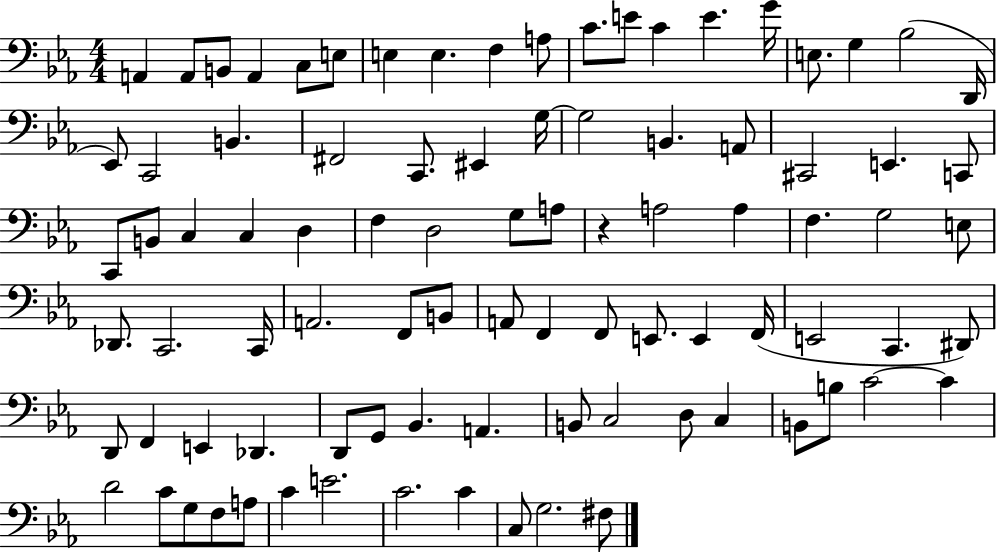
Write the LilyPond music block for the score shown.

{
  \clef bass
  \numericTimeSignature
  \time 4/4
  \key ees \major
  a,4 a,8 b,8 a,4 c8 e8 | e4 e4. f4 a8 | c'8. e'8 c'4 e'4. g'16 | e8. g4 bes2( d,16 | \break ees,8) c,2 b,4. | fis,2 c,8. eis,4 g16~ | g2 b,4. a,8 | cis,2 e,4. c,8 | \break c,8 b,8 c4 c4 d4 | f4 d2 g8 a8 | r4 a2 a4 | f4. g2 e8 | \break des,8. c,2. c,16 | a,2. f,8 b,8 | a,8 f,4 f,8 e,8. e,4 f,16( | e,2 c,4. dis,8) | \break d,8 f,4 e,4 des,4. | d,8 g,8 bes,4. a,4. | b,8 c2 d8 c4 | b,8 b8 c'2~ c'4 | \break d'2 c'8 g8 f8 a8 | c'4 e'2. | c'2. c'4 | c8 g2. fis8 | \break \bar "|."
}